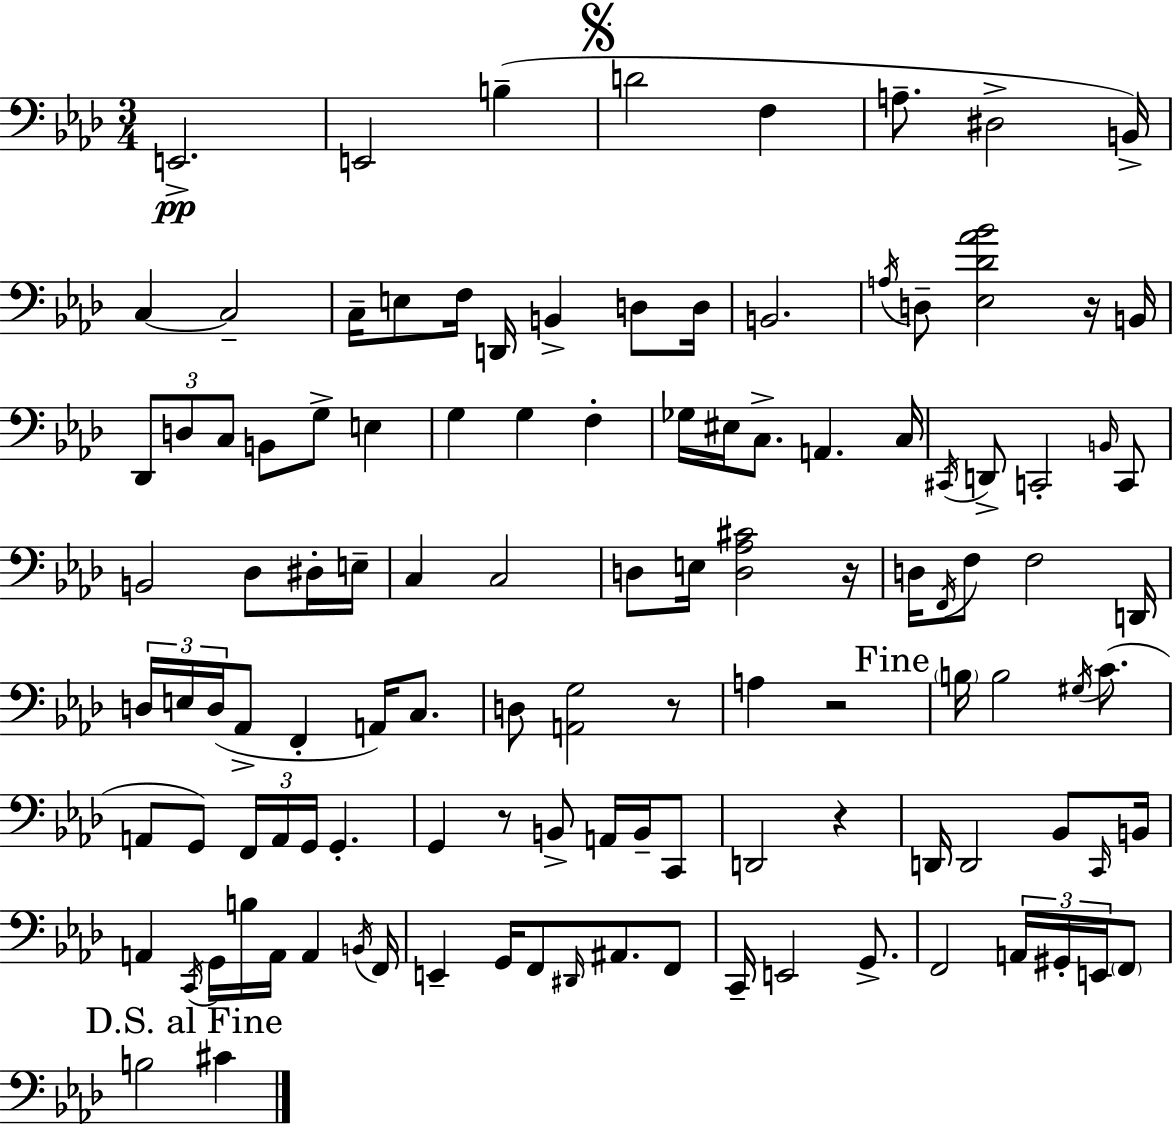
E2/h. E2/h B3/q D4/h F3/q A3/e. D#3/h B2/s C3/q C3/h C3/s E3/e F3/s D2/s B2/q D3/e D3/s B2/h. {A3/s} D3/e [Eb3,Db4,Ab4,Bb4]/h R/s B2/s 3(Db2/e D3/e C3/e) B2/e G3/e E3/q G3/q G3/q F3/q Gb3/s E#3/s C3/e. A2/q. C3/s {C#2/s} D2/e C2/h {B2/s} C2/e B2/h Db3/e D#3/s E3/s C3/q C3/h D3/e E3/s [D3,Ab3,C#4]/h R/s D3/s {F2/s} F3/e F3/h D2/s 3(D3/s E3/s D3/s) Ab2/e F2/q A2/s C3/e. D3/e [A2,G3]/h R/e A3/q R/h B3/s B3/h {G#3/s} C4/e. A2/e G2/e 3(F2/s A2/s G2/s) G2/q. G2/q R/e B2/e A2/s B2/s C2/e D2/h R/q D2/s D2/h Bb2/e {C2/s} B2/s A2/q {C2/s} G2/s B3/s A2/s A2/q {B2/s} F2/s E2/q G2/s F2/e {D#2/s} A#2/e. F2/e C2/s E2/h G2/e. F2/h 3(A2/s G#2/s E2/s) F2/e B3/h C#4/q